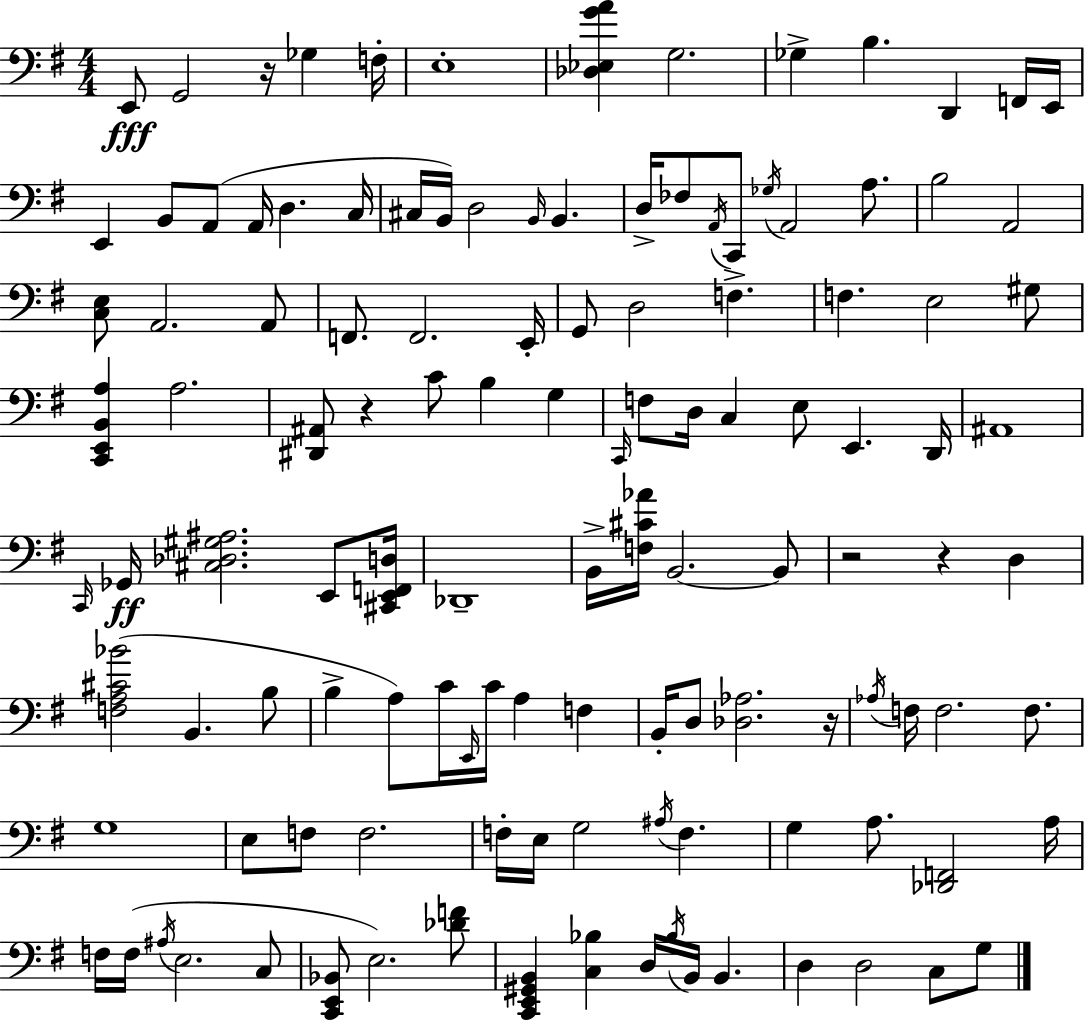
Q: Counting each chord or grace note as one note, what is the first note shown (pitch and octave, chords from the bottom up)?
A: E2